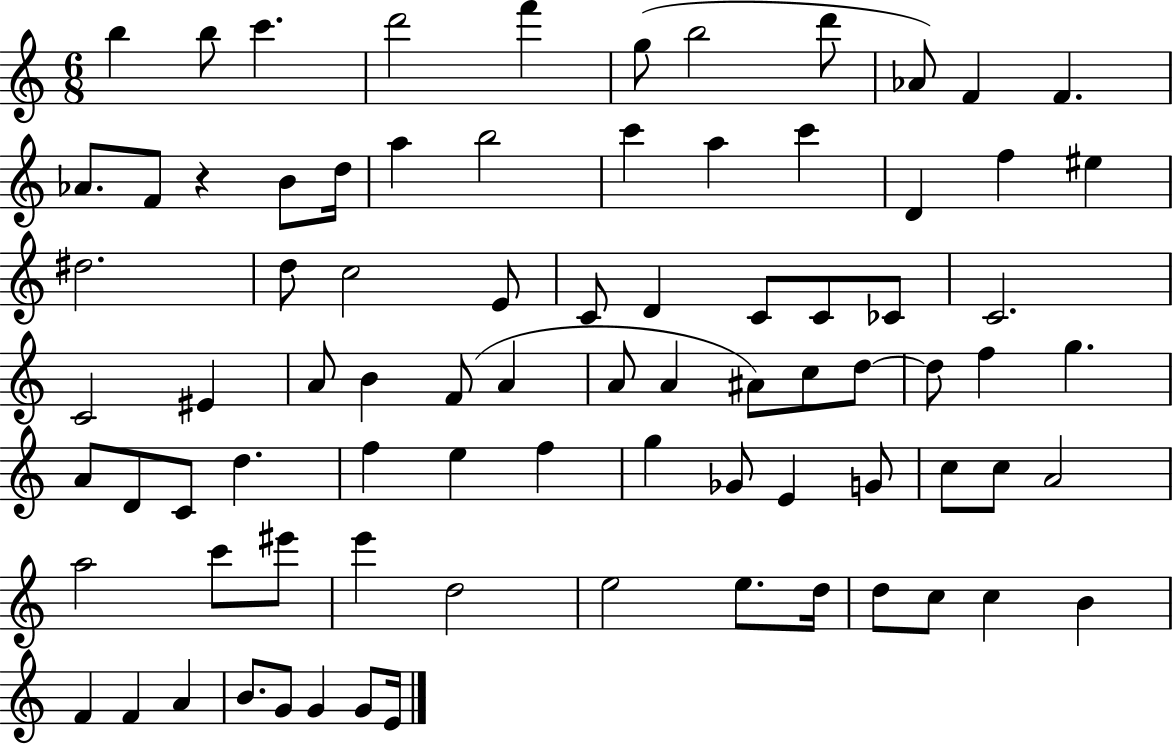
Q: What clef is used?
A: treble